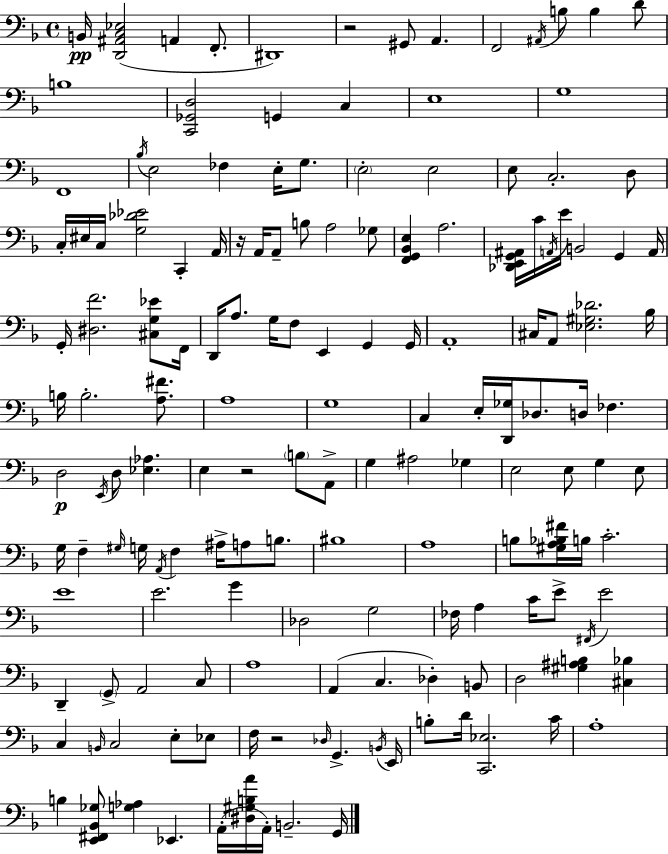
B2/s [D2,A#2,C3,Eb3]/h A2/q F2/e. D#2/w R/h G#2/e A2/q. F2/h {A#2/s} B3/e B3/q D4/e B3/w [C2,Gb2,D3]/h G2/q C3/q E3/w G3/w F2/w {Bb3/s} E3/h Fb3/q E3/s G3/e. E3/h E3/h E3/e C3/h. D3/e C3/s E#3/s C3/s [G3,Db4,Eb4]/h C2/q A2/s R/s A2/s A2/e B3/e A3/h Gb3/e [F2,G2,Bb2,E3]/q A3/h. [Db2,E2,G2,A#2]/s C4/s {A2/s} E4/s B2/h G2/q A2/s G2/s [D#3,F4]/h. [C#3,G3,Eb4]/e F2/s D2/s A3/e. G3/s F3/e E2/q G2/q G2/s A2/w C#3/s A2/e [Eb3,G#3,Db4]/h. Bb3/s B3/s B3/h. [A3,F#4]/e. A3/w G3/w C3/q E3/s [D2,Gb3]/s Db3/e. D3/s Fb3/q. D3/h {E2/s} D3/e [Eb3,Ab3]/q. E3/q R/h B3/e A2/e G3/q A#3/h Gb3/q E3/h E3/e G3/q E3/e G3/s F3/q {G#3/s} G3/s {A2/s} F3/q A#3/s A3/e B3/e. B#3/w A3/w B3/e [G#3,A3,Bb3,F#4]/s B3/s C4/h. E4/w E4/h. G4/q Db3/h G3/h Fb3/s A3/q C4/s E4/e {F#2/s} E4/h D2/q G2/e A2/h C3/e A3/w A2/q C3/q. Db3/q B2/e D3/h [G#3,A#3,B3]/q [C#3,Bb3]/q C3/q {B2/s} C3/h E3/e Eb3/e F3/s R/h {Db3/s} G2/q. {B2/s} E2/s B3/e D4/s [C2,Eb3]/h. C4/s A3/w B3/q [E2,F#2,Bb2,Gb3]/e [G3,Ab3]/q Eb2/q. A2/s [D#3,G#3,B3,A4]/s A2/s B2/h. G2/s